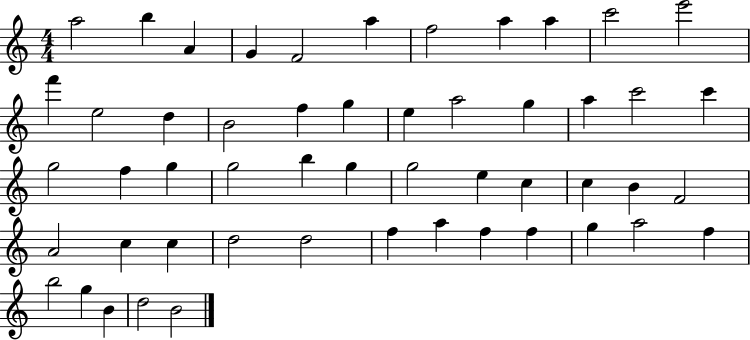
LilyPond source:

{
  \clef treble
  \numericTimeSignature
  \time 4/4
  \key c \major
  a''2 b''4 a'4 | g'4 f'2 a''4 | f''2 a''4 a''4 | c'''2 e'''2 | \break f'''4 e''2 d''4 | b'2 f''4 g''4 | e''4 a''2 g''4 | a''4 c'''2 c'''4 | \break g''2 f''4 g''4 | g''2 b''4 g''4 | g''2 e''4 c''4 | c''4 b'4 f'2 | \break a'2 c''4 c''4 | d''2 d''2 | f''4 a''4 f''4 f''4 | g''4 a''2 f''4 | \break b''2 g''4 b'4 | d''2 b'2 | \bar "|."
}